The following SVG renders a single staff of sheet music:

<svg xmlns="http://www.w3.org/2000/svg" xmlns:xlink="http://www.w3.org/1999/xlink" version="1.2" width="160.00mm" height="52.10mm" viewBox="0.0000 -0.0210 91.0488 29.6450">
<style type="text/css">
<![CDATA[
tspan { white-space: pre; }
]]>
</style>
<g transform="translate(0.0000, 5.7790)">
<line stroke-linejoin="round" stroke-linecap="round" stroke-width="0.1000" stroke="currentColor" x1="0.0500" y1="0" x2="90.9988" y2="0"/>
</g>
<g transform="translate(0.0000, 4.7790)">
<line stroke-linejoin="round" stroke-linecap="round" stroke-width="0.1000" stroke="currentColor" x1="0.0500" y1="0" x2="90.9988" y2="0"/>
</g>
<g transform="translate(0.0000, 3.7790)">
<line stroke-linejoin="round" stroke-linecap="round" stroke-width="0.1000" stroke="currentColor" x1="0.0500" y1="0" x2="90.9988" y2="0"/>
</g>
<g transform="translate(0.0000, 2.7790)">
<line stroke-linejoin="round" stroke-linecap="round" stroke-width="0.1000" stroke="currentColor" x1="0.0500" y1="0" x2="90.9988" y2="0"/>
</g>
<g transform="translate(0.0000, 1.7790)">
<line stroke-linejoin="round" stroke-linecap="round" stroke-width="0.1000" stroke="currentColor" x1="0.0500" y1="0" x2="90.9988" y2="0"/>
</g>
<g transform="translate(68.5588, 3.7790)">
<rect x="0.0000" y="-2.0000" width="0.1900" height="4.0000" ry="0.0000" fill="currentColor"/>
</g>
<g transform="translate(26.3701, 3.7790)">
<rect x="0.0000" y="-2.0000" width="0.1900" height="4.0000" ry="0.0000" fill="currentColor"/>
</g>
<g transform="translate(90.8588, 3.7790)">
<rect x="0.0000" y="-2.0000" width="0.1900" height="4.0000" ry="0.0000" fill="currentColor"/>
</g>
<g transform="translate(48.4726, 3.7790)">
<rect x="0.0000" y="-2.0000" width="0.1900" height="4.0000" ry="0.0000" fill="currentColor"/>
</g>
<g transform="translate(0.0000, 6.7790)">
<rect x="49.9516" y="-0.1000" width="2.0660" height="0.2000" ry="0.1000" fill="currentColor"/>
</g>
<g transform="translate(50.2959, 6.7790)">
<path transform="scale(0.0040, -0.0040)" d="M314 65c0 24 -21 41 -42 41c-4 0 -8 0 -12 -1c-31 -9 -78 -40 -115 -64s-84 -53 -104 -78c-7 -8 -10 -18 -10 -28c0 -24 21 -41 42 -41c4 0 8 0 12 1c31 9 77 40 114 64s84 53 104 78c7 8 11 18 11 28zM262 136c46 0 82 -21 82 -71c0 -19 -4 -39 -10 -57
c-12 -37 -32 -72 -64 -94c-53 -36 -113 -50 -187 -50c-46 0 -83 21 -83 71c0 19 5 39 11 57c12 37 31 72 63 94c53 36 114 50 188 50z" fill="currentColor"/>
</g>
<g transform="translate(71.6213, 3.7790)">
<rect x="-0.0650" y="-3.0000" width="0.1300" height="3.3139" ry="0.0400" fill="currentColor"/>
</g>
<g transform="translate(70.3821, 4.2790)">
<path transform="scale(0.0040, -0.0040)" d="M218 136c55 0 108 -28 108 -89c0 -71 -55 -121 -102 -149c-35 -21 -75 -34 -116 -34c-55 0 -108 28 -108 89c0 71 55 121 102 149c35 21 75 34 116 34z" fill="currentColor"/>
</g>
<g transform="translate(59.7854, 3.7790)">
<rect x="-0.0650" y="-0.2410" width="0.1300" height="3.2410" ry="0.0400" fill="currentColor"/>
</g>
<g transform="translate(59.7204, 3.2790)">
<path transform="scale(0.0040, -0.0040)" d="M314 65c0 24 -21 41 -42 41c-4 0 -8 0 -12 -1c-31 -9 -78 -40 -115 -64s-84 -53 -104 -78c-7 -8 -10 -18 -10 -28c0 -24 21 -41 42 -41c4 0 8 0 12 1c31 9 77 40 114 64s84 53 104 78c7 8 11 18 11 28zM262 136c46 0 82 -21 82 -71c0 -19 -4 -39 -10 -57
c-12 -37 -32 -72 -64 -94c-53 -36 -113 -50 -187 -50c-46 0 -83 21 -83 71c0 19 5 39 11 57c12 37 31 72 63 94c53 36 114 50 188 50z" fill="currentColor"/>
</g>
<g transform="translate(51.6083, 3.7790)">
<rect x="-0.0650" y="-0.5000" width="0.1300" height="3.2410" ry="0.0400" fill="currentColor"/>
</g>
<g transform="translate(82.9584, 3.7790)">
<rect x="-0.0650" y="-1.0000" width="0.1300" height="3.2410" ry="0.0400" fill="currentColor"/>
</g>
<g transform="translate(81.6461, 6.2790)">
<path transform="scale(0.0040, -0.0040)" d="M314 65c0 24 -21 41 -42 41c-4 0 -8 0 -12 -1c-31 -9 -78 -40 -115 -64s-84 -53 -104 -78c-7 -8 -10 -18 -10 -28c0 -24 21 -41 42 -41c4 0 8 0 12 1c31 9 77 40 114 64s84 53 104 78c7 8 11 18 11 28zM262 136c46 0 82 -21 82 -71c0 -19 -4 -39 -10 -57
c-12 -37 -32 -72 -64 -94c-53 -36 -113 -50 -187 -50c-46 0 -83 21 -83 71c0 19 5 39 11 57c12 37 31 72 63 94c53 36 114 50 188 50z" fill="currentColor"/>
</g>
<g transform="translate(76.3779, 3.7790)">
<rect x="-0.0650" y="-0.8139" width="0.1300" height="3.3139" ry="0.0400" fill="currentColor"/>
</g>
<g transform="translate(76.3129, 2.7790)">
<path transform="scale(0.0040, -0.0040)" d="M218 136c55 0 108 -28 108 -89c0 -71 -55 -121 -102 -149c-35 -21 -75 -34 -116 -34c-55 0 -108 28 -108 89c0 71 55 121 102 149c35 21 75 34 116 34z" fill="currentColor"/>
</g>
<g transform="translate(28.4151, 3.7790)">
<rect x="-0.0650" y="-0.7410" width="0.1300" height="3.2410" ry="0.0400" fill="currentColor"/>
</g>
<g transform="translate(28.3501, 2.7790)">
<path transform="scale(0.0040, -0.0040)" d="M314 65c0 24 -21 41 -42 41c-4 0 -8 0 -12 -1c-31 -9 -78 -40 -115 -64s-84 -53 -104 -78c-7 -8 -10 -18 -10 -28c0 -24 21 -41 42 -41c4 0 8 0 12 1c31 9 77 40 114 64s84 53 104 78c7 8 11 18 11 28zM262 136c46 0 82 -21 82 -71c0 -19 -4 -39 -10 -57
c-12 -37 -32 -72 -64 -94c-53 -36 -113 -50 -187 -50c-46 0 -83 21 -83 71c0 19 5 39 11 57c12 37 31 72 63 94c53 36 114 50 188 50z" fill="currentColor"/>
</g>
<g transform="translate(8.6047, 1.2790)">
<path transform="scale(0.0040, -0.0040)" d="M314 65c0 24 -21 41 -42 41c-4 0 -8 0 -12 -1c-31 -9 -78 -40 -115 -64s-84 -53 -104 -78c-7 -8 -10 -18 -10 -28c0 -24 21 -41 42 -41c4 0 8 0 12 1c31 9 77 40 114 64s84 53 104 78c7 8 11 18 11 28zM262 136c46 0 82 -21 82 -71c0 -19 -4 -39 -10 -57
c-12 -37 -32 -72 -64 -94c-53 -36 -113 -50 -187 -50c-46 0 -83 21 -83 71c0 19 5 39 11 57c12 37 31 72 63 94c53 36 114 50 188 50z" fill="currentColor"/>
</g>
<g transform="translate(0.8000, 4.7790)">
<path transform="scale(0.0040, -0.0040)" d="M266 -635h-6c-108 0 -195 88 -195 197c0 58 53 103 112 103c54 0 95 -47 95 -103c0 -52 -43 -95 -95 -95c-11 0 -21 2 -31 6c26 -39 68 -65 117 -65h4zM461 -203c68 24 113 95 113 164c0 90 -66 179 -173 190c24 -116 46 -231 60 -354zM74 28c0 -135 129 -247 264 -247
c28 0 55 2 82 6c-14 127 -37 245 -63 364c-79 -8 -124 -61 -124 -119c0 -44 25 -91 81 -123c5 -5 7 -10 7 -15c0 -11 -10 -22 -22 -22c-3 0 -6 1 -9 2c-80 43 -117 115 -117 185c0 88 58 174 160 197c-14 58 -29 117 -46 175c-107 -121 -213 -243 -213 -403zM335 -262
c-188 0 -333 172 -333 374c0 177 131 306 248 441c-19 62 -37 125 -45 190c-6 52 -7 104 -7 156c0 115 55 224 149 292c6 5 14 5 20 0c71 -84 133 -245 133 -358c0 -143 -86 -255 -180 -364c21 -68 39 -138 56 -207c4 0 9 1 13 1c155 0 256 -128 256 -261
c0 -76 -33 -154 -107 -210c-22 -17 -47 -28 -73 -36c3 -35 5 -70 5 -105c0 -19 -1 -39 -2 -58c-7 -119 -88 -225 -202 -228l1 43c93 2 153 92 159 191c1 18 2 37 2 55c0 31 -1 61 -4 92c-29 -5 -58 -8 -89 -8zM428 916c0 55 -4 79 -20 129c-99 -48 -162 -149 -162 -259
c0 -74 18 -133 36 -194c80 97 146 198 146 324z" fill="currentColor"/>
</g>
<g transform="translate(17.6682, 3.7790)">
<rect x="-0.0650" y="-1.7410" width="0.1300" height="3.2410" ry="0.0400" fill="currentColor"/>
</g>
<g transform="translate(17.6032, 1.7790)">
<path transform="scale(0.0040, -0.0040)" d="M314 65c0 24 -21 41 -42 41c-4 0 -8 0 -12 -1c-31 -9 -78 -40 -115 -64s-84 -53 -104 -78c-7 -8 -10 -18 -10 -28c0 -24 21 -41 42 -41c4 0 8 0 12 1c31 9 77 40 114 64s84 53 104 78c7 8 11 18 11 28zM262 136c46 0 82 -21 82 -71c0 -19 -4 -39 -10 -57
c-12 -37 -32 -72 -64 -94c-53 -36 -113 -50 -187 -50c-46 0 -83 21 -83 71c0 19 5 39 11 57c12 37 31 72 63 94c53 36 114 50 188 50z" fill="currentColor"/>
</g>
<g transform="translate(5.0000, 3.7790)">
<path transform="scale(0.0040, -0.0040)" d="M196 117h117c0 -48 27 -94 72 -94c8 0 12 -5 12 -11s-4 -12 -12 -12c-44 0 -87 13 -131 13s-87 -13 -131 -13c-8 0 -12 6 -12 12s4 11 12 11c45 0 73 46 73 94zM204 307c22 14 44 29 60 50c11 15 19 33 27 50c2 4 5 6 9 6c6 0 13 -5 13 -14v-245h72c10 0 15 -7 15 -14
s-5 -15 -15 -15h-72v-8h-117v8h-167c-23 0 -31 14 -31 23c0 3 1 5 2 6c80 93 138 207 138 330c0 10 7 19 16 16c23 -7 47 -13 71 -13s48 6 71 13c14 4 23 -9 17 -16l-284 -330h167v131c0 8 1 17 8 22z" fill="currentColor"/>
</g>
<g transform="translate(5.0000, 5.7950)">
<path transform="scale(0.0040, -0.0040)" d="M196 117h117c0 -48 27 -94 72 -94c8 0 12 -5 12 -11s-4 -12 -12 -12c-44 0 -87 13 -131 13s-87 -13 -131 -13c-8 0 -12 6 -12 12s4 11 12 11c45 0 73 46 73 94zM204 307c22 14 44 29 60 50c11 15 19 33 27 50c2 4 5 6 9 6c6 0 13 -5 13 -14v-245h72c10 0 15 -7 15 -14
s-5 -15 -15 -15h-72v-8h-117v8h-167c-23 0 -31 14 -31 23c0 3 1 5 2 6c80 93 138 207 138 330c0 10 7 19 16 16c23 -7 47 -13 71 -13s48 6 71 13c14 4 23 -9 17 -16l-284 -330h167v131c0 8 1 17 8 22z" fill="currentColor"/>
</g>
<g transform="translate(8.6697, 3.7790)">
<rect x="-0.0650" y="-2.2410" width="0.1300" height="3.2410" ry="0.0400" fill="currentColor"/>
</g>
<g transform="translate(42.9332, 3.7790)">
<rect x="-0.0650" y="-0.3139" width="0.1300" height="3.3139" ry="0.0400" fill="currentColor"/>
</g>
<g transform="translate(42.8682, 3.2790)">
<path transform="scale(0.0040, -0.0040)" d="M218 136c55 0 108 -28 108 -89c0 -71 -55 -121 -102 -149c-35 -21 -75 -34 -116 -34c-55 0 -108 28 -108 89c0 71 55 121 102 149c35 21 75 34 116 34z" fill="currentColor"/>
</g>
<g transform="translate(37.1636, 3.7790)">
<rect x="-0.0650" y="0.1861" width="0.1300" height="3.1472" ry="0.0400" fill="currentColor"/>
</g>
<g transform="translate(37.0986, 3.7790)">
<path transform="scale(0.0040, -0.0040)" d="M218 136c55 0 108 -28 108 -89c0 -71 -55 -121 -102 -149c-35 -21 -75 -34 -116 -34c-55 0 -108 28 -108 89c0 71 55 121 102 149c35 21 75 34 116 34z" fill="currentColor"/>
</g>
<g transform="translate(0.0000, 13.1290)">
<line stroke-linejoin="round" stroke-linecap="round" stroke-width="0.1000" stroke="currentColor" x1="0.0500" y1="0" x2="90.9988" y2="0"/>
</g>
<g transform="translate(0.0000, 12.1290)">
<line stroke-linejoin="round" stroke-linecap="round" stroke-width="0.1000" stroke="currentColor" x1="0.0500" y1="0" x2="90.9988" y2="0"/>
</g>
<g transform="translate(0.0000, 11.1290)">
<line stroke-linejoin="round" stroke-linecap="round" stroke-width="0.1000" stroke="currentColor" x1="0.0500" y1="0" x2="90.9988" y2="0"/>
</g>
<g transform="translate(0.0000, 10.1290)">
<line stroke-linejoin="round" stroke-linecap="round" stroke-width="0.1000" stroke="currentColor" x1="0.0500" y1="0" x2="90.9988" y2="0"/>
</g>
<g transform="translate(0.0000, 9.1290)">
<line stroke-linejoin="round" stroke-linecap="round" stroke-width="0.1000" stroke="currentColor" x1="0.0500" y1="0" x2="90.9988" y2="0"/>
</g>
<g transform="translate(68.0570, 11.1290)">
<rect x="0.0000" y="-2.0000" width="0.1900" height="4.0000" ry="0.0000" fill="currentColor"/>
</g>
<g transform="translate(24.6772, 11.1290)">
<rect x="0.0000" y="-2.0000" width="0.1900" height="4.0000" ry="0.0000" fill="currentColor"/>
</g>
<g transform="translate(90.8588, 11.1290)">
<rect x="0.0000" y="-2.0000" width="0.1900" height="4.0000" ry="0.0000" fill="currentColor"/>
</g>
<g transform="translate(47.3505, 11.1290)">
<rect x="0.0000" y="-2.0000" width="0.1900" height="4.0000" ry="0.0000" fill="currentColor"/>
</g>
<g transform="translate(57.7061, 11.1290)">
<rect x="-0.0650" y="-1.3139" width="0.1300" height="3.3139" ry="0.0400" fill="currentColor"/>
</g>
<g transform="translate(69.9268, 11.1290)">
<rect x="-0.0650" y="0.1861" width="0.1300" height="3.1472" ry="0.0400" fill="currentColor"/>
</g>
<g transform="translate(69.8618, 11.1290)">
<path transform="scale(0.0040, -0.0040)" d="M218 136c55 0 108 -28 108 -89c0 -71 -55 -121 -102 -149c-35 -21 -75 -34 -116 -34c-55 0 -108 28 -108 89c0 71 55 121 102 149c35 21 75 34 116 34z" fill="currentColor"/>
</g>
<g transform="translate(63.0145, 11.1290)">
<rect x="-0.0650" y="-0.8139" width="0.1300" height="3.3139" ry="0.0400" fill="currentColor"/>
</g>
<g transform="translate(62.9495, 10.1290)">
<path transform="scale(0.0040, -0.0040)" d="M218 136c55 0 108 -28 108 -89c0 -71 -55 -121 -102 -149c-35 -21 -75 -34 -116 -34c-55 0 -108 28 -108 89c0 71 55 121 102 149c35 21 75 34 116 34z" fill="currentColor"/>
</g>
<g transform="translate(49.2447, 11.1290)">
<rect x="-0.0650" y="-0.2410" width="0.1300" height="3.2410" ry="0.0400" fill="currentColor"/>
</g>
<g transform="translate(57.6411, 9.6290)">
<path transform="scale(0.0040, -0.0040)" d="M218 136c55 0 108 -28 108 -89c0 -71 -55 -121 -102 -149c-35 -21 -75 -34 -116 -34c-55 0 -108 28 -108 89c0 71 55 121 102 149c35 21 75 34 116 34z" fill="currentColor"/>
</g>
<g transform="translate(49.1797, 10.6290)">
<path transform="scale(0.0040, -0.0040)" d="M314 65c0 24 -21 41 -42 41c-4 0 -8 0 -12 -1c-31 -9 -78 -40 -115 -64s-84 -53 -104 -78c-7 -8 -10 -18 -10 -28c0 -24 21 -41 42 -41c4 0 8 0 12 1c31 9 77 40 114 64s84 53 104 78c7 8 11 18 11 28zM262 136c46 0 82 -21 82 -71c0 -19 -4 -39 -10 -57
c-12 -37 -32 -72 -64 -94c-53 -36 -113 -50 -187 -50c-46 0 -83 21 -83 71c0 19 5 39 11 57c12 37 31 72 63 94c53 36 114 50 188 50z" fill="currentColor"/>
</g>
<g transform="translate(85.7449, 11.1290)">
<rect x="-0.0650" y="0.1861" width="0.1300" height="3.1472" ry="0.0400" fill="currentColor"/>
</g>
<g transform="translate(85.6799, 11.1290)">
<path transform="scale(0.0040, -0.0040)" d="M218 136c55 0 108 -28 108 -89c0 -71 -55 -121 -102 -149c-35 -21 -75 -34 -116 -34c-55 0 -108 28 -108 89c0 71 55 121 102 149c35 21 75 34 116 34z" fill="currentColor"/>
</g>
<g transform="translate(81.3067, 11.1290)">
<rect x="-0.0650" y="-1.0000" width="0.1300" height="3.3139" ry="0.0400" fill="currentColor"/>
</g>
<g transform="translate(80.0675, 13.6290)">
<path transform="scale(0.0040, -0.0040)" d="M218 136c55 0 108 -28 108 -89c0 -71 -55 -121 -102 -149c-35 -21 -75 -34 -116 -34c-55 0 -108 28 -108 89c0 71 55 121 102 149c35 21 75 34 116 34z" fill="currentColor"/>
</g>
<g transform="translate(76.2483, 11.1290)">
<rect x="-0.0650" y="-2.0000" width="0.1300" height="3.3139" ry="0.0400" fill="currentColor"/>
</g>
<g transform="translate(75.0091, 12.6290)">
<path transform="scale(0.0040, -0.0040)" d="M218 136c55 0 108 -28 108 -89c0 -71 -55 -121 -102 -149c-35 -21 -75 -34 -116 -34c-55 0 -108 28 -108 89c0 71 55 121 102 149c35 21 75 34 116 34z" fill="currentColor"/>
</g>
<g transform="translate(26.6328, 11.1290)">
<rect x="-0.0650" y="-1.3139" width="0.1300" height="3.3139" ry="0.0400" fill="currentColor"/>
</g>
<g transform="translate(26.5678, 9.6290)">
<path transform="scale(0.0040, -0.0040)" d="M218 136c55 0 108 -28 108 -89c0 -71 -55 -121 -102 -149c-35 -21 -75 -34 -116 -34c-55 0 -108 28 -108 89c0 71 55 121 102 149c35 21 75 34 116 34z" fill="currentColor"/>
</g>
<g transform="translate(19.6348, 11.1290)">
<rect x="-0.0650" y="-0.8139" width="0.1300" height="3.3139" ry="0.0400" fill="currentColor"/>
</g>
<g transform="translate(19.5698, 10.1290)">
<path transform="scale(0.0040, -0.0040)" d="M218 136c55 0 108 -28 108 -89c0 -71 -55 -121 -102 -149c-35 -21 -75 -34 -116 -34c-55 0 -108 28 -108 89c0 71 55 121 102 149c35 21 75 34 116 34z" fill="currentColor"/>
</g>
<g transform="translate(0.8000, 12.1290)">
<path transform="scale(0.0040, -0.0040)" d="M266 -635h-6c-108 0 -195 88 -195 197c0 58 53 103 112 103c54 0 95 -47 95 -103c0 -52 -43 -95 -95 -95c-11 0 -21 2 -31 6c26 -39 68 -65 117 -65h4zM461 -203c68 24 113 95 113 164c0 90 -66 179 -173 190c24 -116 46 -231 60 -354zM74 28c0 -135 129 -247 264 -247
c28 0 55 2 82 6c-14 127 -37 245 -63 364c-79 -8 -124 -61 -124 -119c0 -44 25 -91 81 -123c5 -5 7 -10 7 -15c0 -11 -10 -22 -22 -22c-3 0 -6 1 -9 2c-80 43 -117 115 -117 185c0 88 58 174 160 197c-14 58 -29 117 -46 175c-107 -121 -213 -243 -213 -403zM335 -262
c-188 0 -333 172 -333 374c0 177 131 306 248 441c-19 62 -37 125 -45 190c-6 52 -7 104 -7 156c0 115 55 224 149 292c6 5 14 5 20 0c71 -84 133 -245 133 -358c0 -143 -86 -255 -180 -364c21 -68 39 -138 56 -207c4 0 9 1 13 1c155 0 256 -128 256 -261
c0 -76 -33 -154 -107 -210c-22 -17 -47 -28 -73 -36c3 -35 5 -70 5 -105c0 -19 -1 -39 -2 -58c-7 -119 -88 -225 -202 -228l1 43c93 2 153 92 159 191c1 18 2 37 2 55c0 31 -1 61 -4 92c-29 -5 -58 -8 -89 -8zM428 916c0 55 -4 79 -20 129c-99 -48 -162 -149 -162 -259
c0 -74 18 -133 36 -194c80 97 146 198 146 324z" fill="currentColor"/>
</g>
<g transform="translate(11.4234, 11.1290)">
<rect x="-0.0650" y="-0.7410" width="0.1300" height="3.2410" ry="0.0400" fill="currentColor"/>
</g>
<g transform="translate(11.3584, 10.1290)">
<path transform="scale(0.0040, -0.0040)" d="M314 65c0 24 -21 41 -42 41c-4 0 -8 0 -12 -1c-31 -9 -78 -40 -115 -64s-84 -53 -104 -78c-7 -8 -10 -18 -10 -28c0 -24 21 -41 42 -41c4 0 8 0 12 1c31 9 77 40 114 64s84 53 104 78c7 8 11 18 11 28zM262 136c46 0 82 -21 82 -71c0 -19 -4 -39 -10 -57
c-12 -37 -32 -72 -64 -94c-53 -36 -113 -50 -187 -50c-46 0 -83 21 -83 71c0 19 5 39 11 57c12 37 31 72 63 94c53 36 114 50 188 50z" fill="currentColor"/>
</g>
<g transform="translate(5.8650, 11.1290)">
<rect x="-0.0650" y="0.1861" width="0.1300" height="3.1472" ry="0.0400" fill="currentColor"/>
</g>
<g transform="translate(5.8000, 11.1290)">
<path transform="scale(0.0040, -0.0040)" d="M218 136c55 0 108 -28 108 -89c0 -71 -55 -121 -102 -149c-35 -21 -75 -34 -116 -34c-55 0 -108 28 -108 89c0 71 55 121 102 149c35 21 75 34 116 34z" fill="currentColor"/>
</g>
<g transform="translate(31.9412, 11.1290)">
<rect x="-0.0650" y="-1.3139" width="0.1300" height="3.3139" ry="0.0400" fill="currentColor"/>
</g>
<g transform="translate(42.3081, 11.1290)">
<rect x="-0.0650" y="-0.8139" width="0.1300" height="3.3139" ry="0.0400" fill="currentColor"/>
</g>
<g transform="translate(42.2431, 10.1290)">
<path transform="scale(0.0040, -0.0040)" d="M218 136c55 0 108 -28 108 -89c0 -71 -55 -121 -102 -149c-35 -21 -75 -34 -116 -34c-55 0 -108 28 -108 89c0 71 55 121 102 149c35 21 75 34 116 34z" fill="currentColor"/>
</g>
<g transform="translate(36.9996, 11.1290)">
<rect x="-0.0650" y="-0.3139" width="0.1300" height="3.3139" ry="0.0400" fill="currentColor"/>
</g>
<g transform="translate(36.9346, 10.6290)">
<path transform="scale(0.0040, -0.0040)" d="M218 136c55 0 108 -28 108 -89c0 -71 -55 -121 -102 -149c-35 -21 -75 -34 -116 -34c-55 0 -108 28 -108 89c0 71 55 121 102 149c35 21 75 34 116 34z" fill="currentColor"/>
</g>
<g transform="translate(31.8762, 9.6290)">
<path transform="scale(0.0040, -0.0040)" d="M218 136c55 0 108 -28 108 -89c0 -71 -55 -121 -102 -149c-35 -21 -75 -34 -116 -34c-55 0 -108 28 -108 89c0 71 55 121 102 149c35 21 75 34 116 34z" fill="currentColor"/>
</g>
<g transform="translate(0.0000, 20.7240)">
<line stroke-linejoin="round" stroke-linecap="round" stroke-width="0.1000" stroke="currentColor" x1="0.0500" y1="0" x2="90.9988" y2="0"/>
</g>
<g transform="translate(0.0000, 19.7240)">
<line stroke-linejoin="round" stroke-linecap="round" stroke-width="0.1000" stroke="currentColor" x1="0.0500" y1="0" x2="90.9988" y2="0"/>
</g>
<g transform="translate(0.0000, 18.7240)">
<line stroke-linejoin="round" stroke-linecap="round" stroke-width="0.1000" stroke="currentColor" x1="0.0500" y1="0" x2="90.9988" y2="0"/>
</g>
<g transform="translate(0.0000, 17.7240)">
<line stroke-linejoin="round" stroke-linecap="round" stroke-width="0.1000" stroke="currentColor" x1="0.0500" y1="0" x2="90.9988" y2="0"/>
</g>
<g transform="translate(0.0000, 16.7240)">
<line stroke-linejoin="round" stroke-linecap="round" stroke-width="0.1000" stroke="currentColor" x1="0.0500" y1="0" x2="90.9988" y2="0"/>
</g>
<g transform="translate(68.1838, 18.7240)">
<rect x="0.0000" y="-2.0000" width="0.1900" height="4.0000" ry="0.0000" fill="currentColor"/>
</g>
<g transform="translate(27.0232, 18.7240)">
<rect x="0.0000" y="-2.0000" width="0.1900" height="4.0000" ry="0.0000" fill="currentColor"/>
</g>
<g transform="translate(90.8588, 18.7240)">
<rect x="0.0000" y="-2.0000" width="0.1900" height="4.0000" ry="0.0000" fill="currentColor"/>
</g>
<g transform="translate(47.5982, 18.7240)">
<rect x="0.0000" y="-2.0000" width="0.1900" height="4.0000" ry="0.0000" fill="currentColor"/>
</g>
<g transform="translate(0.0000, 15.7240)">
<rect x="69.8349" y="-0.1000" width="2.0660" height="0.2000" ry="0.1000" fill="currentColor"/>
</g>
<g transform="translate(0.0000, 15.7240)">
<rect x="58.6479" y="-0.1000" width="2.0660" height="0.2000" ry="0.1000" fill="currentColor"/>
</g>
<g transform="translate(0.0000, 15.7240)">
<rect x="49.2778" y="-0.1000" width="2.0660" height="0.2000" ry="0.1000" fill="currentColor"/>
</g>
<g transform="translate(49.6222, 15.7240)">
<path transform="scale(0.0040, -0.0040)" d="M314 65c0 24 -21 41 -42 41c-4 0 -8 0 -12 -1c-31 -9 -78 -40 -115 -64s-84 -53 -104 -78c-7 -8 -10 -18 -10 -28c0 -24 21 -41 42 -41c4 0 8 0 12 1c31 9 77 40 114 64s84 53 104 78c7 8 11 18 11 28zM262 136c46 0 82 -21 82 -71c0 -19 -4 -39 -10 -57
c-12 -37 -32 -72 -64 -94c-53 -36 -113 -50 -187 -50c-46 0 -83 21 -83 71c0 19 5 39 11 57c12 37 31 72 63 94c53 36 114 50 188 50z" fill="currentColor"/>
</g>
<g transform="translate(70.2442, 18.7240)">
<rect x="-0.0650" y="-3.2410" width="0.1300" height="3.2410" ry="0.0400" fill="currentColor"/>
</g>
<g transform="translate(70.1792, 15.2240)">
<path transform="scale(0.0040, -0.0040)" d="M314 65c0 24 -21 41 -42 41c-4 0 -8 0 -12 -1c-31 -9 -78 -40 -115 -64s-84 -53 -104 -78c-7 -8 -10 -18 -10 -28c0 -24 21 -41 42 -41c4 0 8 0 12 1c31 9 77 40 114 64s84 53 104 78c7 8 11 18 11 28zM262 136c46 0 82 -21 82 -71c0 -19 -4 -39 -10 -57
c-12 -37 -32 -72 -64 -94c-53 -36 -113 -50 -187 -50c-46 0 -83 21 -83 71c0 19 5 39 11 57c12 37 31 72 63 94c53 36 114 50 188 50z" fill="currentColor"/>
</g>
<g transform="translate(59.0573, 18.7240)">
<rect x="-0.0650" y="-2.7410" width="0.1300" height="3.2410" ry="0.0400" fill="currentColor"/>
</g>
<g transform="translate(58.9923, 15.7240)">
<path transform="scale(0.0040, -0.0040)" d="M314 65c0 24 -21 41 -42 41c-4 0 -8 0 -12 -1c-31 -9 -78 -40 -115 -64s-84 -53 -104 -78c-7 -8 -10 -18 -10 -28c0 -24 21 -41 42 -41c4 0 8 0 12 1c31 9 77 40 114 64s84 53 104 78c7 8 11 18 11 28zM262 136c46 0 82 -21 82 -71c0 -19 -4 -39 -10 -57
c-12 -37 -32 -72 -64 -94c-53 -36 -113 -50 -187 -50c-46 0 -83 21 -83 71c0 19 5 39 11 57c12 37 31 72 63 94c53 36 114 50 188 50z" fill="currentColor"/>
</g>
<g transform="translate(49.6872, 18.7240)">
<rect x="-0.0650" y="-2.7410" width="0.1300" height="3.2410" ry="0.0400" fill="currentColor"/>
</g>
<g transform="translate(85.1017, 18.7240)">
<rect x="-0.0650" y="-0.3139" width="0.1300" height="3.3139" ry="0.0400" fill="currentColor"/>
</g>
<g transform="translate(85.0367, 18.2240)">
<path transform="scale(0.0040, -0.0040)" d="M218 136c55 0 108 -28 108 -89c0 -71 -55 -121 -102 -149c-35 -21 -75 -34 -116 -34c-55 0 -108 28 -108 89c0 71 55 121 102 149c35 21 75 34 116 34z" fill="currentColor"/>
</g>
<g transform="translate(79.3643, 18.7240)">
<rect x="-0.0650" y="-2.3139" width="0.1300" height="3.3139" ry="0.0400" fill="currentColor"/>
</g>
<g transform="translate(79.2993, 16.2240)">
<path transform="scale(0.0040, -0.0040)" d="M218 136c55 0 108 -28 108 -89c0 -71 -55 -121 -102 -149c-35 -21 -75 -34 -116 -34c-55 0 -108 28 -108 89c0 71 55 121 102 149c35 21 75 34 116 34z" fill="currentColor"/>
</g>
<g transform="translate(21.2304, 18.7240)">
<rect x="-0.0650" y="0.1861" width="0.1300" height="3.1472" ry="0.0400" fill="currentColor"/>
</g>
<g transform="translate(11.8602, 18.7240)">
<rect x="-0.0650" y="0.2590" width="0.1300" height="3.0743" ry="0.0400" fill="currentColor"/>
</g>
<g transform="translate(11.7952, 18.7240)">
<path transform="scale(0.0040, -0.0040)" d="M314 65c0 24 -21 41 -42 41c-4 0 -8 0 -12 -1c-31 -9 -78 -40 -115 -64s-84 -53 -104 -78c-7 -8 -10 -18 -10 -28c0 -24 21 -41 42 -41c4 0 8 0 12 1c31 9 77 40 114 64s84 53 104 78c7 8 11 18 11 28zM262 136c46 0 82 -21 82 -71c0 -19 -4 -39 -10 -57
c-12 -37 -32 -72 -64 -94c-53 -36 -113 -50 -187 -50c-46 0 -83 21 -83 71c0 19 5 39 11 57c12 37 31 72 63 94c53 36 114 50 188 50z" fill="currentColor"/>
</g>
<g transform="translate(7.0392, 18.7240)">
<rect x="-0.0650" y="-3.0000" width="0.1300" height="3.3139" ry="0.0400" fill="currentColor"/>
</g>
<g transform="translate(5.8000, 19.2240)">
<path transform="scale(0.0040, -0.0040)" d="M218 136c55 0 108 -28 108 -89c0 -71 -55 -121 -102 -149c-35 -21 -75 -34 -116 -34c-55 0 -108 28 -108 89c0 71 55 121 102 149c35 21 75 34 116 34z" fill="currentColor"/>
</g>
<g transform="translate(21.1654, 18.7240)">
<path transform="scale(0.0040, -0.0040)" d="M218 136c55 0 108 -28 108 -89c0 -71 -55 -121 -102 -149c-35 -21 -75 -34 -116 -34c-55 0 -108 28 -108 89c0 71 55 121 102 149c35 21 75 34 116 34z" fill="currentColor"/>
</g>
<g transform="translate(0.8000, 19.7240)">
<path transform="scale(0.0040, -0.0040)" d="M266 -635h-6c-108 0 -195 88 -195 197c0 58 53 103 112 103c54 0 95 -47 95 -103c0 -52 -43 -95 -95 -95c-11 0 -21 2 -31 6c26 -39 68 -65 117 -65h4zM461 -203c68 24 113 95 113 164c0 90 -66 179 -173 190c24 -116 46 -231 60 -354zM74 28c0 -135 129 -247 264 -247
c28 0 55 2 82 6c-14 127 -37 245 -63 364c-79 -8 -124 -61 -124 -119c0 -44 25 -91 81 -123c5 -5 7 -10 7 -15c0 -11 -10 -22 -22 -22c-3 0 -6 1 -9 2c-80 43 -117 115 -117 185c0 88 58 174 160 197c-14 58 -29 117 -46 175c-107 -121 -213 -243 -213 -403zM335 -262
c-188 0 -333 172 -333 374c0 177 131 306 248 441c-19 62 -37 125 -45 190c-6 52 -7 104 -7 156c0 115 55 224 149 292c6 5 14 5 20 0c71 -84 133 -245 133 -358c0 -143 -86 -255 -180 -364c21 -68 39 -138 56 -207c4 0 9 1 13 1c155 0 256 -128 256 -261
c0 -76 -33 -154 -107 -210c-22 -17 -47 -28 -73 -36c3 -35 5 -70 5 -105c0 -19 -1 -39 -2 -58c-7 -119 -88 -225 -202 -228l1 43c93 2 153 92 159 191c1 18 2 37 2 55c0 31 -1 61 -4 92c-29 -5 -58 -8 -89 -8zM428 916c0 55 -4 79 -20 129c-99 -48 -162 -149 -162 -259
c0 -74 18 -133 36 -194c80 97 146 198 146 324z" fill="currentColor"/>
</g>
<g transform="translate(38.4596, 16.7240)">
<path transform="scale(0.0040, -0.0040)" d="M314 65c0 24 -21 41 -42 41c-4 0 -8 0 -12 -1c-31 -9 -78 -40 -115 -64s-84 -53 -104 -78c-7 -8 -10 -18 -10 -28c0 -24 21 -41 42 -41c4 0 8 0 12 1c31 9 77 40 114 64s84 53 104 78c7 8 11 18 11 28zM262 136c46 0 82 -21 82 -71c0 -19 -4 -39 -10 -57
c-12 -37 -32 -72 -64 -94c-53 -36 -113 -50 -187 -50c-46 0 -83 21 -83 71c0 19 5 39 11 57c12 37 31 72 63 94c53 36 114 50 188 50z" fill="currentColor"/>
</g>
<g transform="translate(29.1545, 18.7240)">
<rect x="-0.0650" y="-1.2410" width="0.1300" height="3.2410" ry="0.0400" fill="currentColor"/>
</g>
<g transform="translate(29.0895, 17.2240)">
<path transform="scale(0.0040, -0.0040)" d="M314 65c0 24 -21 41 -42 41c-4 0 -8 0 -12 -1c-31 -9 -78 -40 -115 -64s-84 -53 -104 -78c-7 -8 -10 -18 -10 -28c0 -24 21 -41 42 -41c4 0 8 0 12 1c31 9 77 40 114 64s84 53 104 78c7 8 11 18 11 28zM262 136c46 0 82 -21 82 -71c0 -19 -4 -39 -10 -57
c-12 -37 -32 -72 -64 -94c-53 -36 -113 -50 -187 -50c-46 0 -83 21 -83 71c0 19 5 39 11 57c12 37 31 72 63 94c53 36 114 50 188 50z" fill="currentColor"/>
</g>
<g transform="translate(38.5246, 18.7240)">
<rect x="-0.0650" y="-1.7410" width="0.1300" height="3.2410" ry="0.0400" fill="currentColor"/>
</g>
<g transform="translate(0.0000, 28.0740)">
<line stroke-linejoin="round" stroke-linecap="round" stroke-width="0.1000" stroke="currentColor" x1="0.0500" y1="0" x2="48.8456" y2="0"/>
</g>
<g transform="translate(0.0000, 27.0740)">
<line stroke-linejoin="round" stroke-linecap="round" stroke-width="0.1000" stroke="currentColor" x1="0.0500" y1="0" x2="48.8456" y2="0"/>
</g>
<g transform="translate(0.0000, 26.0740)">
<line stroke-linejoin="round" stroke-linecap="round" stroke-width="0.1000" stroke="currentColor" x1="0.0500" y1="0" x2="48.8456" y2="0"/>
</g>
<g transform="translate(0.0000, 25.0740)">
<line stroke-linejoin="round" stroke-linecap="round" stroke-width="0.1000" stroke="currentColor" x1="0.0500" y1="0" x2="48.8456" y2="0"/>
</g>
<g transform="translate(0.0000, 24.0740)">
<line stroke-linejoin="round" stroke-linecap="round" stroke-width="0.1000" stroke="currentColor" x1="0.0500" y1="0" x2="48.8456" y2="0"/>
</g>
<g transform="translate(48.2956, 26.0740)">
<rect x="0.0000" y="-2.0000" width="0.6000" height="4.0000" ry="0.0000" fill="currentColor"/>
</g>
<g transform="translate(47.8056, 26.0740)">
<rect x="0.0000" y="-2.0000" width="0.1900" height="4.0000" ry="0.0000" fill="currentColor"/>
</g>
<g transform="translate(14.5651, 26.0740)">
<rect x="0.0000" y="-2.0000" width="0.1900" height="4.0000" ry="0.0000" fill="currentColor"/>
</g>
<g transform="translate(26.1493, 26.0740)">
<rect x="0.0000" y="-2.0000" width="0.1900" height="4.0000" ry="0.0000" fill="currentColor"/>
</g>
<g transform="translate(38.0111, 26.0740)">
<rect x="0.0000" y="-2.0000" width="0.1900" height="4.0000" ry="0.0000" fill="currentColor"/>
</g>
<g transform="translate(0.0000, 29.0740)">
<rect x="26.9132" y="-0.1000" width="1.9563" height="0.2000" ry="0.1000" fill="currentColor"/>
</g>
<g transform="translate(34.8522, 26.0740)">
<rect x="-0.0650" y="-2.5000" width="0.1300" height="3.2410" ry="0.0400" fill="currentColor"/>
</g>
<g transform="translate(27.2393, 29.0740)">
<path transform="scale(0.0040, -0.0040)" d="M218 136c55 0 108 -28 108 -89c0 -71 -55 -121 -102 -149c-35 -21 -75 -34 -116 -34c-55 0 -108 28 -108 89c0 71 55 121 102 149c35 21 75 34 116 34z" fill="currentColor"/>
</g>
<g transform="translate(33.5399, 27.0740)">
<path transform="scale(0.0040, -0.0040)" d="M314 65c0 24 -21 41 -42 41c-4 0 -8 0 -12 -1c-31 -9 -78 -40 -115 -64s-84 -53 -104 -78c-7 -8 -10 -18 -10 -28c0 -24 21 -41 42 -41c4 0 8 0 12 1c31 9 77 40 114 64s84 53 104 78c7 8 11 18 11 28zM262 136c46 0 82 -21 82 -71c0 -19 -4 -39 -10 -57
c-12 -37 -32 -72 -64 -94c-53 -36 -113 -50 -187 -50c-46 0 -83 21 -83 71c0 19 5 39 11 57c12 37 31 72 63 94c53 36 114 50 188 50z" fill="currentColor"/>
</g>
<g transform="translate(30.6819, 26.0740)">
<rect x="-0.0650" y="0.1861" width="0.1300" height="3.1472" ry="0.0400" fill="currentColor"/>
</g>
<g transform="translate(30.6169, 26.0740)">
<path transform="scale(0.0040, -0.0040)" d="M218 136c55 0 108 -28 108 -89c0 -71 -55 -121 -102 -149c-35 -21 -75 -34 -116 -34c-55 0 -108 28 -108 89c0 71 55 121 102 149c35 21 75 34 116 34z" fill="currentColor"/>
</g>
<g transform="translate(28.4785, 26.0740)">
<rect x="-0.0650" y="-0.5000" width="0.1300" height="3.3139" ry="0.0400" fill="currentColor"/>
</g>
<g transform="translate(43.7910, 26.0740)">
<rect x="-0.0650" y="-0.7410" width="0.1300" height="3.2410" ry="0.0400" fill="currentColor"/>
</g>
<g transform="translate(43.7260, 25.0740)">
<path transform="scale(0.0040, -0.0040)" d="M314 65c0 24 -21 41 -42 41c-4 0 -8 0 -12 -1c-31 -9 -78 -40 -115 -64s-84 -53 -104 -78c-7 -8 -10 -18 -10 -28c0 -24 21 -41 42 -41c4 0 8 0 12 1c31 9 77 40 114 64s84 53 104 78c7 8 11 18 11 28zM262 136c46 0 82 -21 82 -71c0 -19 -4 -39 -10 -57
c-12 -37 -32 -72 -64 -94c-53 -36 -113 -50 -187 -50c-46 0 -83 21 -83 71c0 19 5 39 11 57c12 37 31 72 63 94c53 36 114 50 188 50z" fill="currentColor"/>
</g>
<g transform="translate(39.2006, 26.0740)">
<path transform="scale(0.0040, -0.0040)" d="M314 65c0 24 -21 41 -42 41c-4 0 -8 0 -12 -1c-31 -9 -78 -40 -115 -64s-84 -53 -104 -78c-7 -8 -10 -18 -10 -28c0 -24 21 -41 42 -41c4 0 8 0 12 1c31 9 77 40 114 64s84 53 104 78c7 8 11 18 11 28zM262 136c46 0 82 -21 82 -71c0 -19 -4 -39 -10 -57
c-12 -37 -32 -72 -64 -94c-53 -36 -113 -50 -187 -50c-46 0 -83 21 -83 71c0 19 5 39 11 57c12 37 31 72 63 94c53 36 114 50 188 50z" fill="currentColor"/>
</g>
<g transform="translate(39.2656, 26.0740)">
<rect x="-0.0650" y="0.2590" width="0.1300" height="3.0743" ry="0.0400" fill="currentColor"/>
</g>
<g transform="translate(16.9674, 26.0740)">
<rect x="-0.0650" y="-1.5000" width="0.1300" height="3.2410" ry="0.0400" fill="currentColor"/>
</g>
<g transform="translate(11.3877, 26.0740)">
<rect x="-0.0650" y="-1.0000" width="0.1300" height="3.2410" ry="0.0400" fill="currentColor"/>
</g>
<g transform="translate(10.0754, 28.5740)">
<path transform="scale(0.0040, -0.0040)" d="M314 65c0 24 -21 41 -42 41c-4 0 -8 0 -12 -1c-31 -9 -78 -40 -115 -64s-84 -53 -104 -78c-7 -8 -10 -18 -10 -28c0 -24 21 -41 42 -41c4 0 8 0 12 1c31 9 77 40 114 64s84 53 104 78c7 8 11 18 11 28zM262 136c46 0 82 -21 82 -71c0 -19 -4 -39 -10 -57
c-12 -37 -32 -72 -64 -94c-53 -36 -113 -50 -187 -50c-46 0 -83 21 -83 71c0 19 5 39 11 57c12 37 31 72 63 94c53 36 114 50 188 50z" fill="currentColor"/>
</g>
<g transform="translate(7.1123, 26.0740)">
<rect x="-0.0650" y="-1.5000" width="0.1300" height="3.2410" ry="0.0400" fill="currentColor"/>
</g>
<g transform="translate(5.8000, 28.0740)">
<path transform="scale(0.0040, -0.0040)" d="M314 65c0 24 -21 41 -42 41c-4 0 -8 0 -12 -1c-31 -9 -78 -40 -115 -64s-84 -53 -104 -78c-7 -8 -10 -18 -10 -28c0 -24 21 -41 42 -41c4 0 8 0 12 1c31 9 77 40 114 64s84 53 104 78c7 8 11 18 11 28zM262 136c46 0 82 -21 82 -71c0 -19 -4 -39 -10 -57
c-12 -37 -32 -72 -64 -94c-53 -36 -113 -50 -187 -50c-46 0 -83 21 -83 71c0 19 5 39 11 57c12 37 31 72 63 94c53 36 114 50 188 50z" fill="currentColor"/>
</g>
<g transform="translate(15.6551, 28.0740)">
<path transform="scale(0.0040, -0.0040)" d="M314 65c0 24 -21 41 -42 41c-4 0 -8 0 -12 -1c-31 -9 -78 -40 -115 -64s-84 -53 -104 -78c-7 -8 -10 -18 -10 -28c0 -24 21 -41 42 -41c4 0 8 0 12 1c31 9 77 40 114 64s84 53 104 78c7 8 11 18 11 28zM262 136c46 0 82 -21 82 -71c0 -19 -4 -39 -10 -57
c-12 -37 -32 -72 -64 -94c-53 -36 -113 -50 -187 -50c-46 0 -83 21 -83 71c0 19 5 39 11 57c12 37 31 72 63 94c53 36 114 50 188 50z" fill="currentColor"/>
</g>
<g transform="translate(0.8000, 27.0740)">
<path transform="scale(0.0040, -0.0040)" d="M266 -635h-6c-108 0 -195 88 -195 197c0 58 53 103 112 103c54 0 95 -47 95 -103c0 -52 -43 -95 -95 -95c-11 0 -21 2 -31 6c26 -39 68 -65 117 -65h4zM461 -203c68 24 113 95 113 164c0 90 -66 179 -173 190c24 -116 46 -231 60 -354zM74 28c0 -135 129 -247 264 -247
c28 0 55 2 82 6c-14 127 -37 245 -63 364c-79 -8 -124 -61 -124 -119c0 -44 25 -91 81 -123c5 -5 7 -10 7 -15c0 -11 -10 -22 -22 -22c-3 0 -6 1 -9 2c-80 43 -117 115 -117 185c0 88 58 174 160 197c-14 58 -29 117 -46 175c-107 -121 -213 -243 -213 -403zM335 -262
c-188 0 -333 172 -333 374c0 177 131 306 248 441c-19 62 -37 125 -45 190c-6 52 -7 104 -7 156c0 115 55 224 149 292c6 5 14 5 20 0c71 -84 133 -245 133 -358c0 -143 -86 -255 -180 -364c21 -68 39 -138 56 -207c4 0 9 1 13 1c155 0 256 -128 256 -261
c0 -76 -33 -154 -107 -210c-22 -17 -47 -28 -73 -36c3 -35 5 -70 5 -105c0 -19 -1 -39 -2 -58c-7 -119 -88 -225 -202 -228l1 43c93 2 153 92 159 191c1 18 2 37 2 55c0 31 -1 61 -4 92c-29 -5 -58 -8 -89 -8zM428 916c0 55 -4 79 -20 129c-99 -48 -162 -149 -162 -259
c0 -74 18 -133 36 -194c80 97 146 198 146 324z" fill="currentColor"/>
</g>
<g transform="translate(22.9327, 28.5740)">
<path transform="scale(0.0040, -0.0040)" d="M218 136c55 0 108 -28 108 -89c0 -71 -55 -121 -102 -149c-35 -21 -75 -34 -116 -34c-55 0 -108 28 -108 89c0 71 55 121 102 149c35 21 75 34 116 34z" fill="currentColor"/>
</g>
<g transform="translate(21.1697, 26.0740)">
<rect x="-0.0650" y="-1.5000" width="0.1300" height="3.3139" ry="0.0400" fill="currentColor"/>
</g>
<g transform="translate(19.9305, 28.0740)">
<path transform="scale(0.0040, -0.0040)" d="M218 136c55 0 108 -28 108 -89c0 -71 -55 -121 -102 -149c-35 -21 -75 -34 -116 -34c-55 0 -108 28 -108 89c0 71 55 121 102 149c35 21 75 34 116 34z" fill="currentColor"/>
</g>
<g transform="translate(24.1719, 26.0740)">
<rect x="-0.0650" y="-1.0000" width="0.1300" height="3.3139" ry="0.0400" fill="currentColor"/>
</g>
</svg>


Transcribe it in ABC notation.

X:1
T:
M:4/4
L:1/8
K:C
g4 f4 | d4 B2 c2 | C4 c4 | A2 d2 D4 |
B2 d4 d2 | e2 e2 c2 d2 | c4 e2 d2 | B2 F2 D2 B2 |
A2 B4 B2 | e4 f4 | a4 a4 | b4 g2 c2 |
E4 D4 | E4 E2 D2 | C2 B2 G4 | B4 d4 |]